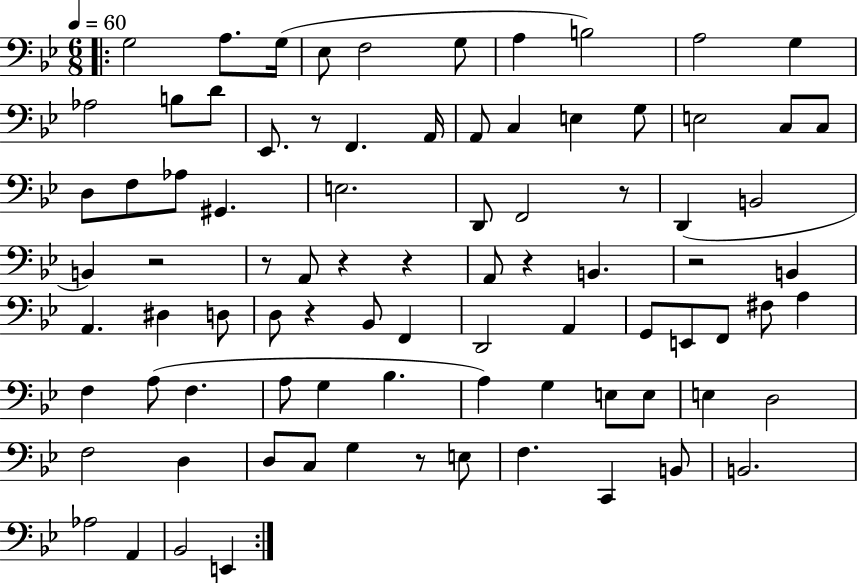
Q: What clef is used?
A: bass